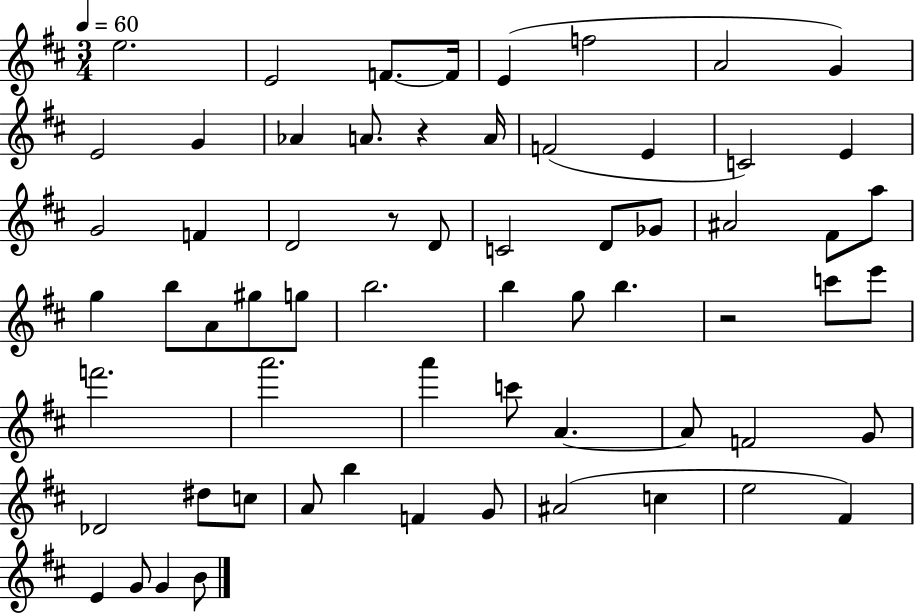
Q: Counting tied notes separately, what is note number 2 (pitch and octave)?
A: E4